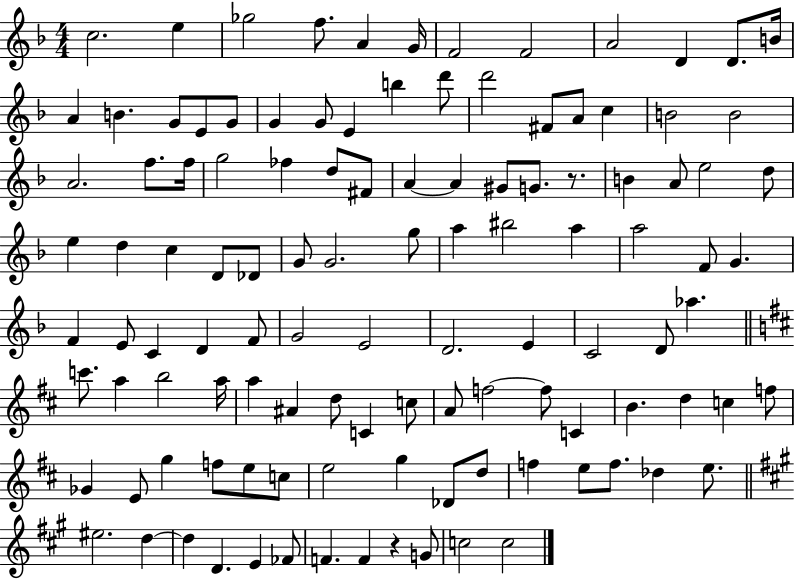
X:1
T:
M:4/4
L:1/8
K:F
c6 e2 | _g4 f3/2 A2 =G/2 | F4 F4 | A4 D2 D3/2 =B/2 |
A2 =B3 G E G | G2 G E2 =b2 d' | d'4 ^F A c2 | =B4 =B4 |
A6 f3/2 f/2 | g4 _f2 d ^F | A2- A2 ^G =G3/2 z3/2 | =B2 A e4 d |
e2 d2 c2 D _D | G G6 g | a2 ^b4 a2 | a4 F G3 |
F2 E C2 D2 F | G4 E4 | D6 E2 | C4 D _a3 ||
K:D
=c'3/2 a2 b4 a/2 | a2 ^A2 d =C2 =c | A =f4- =f =C2 | B3 d2 =c2 =f |
_G2 E =g2 =f e =c | e4 g2 _D =d | =f2 e =f3/2 _d2 e3/2 ||
K:A
^e6 d2- | d2 D3 E2 _F | =F3 =F2 z2 =G | =c4 =c4 |]